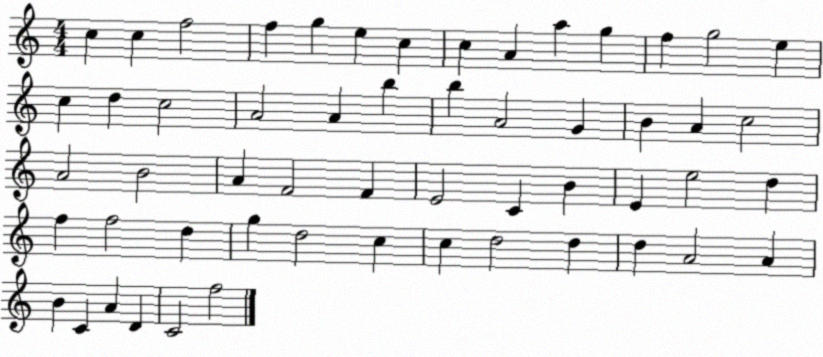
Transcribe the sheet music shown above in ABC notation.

X:1
T:
M:4/4
L:1/8
K:C
c2 c2 f4 | f2 g2 e2 c2 | c2 A2 a2 g2 | f2 g4 e2 |
c2 d2 c4 | A4 A2 b2 | b2 A4 G2 | B2 A2 c4 |
A4 B4 | A2 F4 F2 | E4 C2 B2 | E2 e4 d2 |
f2 f4 d2 | g2 d4 c2 | c2 d4 d2 | d2 A4 A2 |
B2 C2 A2 D2 | C4 f4 |]